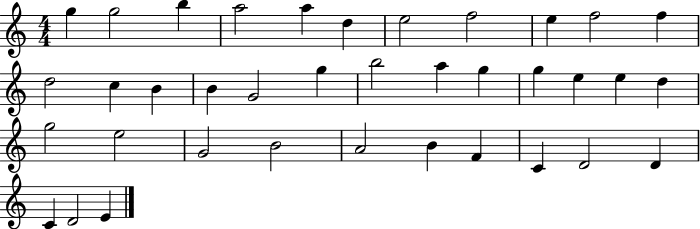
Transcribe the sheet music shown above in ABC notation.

X:1
T:
M:4/4
L:1/8
K:C
g2 g4 b2 | a4 a2 d2 | e4 f4 | e2 f4 f2 |
d4 c2 B2 | B2 G4 g2 | b4 a2 g2 | g2 e2 e2 d2 |
g4 e4 | G4 B4 | A4 B2 F2 | C2 D4 D2 |
C2 D4 E2 |]